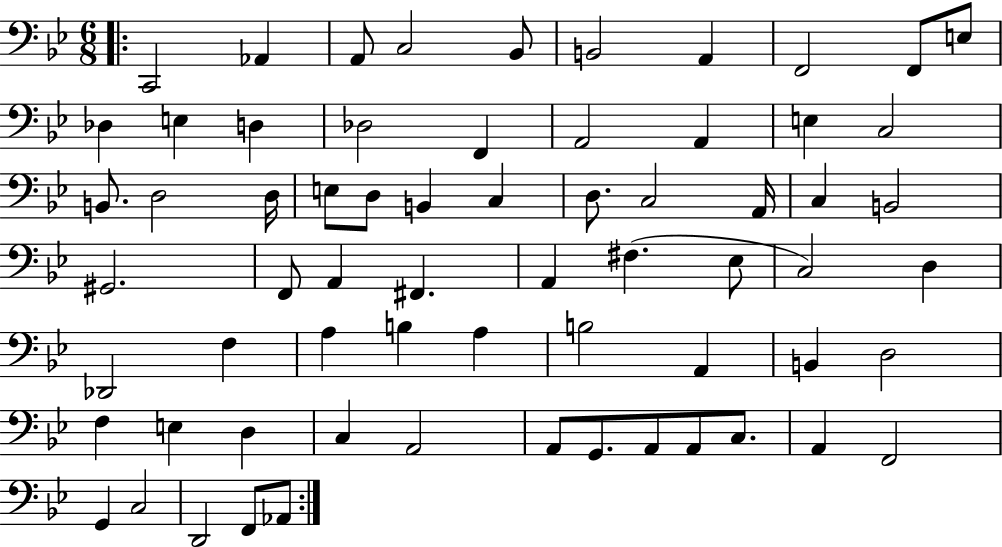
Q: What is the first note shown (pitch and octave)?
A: C2